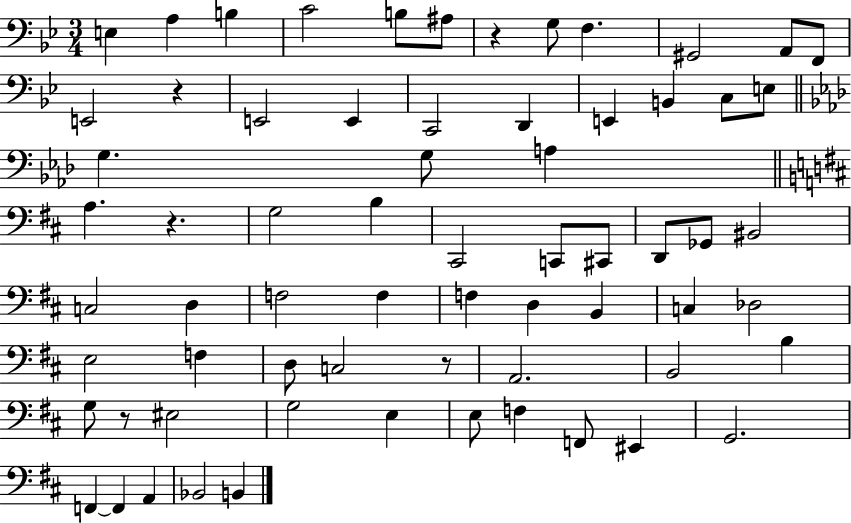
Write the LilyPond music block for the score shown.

{
  \clef bass
  \numericTimeSignature
  \time 3/4
  \key bes \major
  e4 a4 b4 | c'2 b8 ais8 | r4 g8 f4. | gis,2 a,8 f,8 | \break e,2 r4 | e,2 e,4 | c,2 d,4 | e,4 b,4 c8 e8 | \break \bar "||" \break \key aes \major g4. g8 a4 | \bar "||" \break \key d \major a4. r4. | g2 b4 | cis,2 c,8 cis,8 | d,8 ges,8 bis,2 | \break c2 d4 | f2 f4 | f4 d4 b,4 | c4 des2 | \break e2 f4 | d8 c2 r8 | a,2. | b,2 b4 | \break g8 r8 eis2 | g2 e4 | e8 f4 f,8 eis,4 | g,2. | \break f,4~ f,4 a,4 | bes,2 b,4 | \bar "|."
}